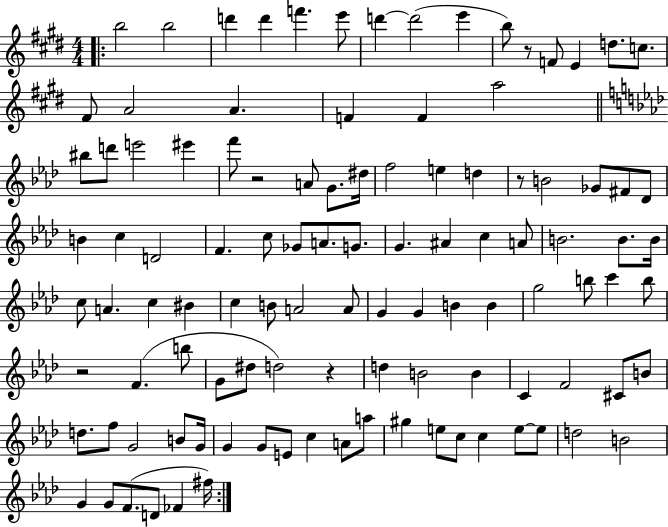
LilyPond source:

{
  \clef treble
  \numericTimeSignature
  \time 4/4
  \key e \major
  \repeat volta 2 { \bar ".|:" b''2 b''2 | d'''4 d'''4 f'''4. e'''8 | d'''4~ d'''2( e'''4 | b''8) r8 f'8 e'4 d''8. c''8. | \break fis'8 a'2 a'4. | f'4 f'4 a''2 | \bar "||" \break \key aes \major bis''8 d'''8 e'''2 eis'''4 | f'''8 r2 a'8 g'8. dis''16 | f''2 e''4 d''4 | r8 b'2 ges'8 fis'8 des'8 | \break b'4 c''4 d'2 | f'4. c''8 ges'8 a'8. g'8. | g'4. ais'4 c''4 a'8 | b'2. b'8. b'16 | \break c''8 a'4. c''4 bis'4 | c''4 b'8 a'2 a'8 | g'4 g'4 b'4 b'4 | g''2 b''8 c'''4 b''8 | \break r2 f'4.( b''8 | g'8 dis''8 d''2) r4 | d''4 b'2 b'4 | c'4 f'2 cis'8 b'8 | \break d''8. f''8 g'2 b'8 g'16 | g'4 g'8 e'8 c''4 a'8 a''8 | gis''4 e''8 c''8 c''4 e''8~ e''8 | d''2 b'2 | \break g'4 g'8 f'8.( d'8 fes'4 fis''16) | }
}